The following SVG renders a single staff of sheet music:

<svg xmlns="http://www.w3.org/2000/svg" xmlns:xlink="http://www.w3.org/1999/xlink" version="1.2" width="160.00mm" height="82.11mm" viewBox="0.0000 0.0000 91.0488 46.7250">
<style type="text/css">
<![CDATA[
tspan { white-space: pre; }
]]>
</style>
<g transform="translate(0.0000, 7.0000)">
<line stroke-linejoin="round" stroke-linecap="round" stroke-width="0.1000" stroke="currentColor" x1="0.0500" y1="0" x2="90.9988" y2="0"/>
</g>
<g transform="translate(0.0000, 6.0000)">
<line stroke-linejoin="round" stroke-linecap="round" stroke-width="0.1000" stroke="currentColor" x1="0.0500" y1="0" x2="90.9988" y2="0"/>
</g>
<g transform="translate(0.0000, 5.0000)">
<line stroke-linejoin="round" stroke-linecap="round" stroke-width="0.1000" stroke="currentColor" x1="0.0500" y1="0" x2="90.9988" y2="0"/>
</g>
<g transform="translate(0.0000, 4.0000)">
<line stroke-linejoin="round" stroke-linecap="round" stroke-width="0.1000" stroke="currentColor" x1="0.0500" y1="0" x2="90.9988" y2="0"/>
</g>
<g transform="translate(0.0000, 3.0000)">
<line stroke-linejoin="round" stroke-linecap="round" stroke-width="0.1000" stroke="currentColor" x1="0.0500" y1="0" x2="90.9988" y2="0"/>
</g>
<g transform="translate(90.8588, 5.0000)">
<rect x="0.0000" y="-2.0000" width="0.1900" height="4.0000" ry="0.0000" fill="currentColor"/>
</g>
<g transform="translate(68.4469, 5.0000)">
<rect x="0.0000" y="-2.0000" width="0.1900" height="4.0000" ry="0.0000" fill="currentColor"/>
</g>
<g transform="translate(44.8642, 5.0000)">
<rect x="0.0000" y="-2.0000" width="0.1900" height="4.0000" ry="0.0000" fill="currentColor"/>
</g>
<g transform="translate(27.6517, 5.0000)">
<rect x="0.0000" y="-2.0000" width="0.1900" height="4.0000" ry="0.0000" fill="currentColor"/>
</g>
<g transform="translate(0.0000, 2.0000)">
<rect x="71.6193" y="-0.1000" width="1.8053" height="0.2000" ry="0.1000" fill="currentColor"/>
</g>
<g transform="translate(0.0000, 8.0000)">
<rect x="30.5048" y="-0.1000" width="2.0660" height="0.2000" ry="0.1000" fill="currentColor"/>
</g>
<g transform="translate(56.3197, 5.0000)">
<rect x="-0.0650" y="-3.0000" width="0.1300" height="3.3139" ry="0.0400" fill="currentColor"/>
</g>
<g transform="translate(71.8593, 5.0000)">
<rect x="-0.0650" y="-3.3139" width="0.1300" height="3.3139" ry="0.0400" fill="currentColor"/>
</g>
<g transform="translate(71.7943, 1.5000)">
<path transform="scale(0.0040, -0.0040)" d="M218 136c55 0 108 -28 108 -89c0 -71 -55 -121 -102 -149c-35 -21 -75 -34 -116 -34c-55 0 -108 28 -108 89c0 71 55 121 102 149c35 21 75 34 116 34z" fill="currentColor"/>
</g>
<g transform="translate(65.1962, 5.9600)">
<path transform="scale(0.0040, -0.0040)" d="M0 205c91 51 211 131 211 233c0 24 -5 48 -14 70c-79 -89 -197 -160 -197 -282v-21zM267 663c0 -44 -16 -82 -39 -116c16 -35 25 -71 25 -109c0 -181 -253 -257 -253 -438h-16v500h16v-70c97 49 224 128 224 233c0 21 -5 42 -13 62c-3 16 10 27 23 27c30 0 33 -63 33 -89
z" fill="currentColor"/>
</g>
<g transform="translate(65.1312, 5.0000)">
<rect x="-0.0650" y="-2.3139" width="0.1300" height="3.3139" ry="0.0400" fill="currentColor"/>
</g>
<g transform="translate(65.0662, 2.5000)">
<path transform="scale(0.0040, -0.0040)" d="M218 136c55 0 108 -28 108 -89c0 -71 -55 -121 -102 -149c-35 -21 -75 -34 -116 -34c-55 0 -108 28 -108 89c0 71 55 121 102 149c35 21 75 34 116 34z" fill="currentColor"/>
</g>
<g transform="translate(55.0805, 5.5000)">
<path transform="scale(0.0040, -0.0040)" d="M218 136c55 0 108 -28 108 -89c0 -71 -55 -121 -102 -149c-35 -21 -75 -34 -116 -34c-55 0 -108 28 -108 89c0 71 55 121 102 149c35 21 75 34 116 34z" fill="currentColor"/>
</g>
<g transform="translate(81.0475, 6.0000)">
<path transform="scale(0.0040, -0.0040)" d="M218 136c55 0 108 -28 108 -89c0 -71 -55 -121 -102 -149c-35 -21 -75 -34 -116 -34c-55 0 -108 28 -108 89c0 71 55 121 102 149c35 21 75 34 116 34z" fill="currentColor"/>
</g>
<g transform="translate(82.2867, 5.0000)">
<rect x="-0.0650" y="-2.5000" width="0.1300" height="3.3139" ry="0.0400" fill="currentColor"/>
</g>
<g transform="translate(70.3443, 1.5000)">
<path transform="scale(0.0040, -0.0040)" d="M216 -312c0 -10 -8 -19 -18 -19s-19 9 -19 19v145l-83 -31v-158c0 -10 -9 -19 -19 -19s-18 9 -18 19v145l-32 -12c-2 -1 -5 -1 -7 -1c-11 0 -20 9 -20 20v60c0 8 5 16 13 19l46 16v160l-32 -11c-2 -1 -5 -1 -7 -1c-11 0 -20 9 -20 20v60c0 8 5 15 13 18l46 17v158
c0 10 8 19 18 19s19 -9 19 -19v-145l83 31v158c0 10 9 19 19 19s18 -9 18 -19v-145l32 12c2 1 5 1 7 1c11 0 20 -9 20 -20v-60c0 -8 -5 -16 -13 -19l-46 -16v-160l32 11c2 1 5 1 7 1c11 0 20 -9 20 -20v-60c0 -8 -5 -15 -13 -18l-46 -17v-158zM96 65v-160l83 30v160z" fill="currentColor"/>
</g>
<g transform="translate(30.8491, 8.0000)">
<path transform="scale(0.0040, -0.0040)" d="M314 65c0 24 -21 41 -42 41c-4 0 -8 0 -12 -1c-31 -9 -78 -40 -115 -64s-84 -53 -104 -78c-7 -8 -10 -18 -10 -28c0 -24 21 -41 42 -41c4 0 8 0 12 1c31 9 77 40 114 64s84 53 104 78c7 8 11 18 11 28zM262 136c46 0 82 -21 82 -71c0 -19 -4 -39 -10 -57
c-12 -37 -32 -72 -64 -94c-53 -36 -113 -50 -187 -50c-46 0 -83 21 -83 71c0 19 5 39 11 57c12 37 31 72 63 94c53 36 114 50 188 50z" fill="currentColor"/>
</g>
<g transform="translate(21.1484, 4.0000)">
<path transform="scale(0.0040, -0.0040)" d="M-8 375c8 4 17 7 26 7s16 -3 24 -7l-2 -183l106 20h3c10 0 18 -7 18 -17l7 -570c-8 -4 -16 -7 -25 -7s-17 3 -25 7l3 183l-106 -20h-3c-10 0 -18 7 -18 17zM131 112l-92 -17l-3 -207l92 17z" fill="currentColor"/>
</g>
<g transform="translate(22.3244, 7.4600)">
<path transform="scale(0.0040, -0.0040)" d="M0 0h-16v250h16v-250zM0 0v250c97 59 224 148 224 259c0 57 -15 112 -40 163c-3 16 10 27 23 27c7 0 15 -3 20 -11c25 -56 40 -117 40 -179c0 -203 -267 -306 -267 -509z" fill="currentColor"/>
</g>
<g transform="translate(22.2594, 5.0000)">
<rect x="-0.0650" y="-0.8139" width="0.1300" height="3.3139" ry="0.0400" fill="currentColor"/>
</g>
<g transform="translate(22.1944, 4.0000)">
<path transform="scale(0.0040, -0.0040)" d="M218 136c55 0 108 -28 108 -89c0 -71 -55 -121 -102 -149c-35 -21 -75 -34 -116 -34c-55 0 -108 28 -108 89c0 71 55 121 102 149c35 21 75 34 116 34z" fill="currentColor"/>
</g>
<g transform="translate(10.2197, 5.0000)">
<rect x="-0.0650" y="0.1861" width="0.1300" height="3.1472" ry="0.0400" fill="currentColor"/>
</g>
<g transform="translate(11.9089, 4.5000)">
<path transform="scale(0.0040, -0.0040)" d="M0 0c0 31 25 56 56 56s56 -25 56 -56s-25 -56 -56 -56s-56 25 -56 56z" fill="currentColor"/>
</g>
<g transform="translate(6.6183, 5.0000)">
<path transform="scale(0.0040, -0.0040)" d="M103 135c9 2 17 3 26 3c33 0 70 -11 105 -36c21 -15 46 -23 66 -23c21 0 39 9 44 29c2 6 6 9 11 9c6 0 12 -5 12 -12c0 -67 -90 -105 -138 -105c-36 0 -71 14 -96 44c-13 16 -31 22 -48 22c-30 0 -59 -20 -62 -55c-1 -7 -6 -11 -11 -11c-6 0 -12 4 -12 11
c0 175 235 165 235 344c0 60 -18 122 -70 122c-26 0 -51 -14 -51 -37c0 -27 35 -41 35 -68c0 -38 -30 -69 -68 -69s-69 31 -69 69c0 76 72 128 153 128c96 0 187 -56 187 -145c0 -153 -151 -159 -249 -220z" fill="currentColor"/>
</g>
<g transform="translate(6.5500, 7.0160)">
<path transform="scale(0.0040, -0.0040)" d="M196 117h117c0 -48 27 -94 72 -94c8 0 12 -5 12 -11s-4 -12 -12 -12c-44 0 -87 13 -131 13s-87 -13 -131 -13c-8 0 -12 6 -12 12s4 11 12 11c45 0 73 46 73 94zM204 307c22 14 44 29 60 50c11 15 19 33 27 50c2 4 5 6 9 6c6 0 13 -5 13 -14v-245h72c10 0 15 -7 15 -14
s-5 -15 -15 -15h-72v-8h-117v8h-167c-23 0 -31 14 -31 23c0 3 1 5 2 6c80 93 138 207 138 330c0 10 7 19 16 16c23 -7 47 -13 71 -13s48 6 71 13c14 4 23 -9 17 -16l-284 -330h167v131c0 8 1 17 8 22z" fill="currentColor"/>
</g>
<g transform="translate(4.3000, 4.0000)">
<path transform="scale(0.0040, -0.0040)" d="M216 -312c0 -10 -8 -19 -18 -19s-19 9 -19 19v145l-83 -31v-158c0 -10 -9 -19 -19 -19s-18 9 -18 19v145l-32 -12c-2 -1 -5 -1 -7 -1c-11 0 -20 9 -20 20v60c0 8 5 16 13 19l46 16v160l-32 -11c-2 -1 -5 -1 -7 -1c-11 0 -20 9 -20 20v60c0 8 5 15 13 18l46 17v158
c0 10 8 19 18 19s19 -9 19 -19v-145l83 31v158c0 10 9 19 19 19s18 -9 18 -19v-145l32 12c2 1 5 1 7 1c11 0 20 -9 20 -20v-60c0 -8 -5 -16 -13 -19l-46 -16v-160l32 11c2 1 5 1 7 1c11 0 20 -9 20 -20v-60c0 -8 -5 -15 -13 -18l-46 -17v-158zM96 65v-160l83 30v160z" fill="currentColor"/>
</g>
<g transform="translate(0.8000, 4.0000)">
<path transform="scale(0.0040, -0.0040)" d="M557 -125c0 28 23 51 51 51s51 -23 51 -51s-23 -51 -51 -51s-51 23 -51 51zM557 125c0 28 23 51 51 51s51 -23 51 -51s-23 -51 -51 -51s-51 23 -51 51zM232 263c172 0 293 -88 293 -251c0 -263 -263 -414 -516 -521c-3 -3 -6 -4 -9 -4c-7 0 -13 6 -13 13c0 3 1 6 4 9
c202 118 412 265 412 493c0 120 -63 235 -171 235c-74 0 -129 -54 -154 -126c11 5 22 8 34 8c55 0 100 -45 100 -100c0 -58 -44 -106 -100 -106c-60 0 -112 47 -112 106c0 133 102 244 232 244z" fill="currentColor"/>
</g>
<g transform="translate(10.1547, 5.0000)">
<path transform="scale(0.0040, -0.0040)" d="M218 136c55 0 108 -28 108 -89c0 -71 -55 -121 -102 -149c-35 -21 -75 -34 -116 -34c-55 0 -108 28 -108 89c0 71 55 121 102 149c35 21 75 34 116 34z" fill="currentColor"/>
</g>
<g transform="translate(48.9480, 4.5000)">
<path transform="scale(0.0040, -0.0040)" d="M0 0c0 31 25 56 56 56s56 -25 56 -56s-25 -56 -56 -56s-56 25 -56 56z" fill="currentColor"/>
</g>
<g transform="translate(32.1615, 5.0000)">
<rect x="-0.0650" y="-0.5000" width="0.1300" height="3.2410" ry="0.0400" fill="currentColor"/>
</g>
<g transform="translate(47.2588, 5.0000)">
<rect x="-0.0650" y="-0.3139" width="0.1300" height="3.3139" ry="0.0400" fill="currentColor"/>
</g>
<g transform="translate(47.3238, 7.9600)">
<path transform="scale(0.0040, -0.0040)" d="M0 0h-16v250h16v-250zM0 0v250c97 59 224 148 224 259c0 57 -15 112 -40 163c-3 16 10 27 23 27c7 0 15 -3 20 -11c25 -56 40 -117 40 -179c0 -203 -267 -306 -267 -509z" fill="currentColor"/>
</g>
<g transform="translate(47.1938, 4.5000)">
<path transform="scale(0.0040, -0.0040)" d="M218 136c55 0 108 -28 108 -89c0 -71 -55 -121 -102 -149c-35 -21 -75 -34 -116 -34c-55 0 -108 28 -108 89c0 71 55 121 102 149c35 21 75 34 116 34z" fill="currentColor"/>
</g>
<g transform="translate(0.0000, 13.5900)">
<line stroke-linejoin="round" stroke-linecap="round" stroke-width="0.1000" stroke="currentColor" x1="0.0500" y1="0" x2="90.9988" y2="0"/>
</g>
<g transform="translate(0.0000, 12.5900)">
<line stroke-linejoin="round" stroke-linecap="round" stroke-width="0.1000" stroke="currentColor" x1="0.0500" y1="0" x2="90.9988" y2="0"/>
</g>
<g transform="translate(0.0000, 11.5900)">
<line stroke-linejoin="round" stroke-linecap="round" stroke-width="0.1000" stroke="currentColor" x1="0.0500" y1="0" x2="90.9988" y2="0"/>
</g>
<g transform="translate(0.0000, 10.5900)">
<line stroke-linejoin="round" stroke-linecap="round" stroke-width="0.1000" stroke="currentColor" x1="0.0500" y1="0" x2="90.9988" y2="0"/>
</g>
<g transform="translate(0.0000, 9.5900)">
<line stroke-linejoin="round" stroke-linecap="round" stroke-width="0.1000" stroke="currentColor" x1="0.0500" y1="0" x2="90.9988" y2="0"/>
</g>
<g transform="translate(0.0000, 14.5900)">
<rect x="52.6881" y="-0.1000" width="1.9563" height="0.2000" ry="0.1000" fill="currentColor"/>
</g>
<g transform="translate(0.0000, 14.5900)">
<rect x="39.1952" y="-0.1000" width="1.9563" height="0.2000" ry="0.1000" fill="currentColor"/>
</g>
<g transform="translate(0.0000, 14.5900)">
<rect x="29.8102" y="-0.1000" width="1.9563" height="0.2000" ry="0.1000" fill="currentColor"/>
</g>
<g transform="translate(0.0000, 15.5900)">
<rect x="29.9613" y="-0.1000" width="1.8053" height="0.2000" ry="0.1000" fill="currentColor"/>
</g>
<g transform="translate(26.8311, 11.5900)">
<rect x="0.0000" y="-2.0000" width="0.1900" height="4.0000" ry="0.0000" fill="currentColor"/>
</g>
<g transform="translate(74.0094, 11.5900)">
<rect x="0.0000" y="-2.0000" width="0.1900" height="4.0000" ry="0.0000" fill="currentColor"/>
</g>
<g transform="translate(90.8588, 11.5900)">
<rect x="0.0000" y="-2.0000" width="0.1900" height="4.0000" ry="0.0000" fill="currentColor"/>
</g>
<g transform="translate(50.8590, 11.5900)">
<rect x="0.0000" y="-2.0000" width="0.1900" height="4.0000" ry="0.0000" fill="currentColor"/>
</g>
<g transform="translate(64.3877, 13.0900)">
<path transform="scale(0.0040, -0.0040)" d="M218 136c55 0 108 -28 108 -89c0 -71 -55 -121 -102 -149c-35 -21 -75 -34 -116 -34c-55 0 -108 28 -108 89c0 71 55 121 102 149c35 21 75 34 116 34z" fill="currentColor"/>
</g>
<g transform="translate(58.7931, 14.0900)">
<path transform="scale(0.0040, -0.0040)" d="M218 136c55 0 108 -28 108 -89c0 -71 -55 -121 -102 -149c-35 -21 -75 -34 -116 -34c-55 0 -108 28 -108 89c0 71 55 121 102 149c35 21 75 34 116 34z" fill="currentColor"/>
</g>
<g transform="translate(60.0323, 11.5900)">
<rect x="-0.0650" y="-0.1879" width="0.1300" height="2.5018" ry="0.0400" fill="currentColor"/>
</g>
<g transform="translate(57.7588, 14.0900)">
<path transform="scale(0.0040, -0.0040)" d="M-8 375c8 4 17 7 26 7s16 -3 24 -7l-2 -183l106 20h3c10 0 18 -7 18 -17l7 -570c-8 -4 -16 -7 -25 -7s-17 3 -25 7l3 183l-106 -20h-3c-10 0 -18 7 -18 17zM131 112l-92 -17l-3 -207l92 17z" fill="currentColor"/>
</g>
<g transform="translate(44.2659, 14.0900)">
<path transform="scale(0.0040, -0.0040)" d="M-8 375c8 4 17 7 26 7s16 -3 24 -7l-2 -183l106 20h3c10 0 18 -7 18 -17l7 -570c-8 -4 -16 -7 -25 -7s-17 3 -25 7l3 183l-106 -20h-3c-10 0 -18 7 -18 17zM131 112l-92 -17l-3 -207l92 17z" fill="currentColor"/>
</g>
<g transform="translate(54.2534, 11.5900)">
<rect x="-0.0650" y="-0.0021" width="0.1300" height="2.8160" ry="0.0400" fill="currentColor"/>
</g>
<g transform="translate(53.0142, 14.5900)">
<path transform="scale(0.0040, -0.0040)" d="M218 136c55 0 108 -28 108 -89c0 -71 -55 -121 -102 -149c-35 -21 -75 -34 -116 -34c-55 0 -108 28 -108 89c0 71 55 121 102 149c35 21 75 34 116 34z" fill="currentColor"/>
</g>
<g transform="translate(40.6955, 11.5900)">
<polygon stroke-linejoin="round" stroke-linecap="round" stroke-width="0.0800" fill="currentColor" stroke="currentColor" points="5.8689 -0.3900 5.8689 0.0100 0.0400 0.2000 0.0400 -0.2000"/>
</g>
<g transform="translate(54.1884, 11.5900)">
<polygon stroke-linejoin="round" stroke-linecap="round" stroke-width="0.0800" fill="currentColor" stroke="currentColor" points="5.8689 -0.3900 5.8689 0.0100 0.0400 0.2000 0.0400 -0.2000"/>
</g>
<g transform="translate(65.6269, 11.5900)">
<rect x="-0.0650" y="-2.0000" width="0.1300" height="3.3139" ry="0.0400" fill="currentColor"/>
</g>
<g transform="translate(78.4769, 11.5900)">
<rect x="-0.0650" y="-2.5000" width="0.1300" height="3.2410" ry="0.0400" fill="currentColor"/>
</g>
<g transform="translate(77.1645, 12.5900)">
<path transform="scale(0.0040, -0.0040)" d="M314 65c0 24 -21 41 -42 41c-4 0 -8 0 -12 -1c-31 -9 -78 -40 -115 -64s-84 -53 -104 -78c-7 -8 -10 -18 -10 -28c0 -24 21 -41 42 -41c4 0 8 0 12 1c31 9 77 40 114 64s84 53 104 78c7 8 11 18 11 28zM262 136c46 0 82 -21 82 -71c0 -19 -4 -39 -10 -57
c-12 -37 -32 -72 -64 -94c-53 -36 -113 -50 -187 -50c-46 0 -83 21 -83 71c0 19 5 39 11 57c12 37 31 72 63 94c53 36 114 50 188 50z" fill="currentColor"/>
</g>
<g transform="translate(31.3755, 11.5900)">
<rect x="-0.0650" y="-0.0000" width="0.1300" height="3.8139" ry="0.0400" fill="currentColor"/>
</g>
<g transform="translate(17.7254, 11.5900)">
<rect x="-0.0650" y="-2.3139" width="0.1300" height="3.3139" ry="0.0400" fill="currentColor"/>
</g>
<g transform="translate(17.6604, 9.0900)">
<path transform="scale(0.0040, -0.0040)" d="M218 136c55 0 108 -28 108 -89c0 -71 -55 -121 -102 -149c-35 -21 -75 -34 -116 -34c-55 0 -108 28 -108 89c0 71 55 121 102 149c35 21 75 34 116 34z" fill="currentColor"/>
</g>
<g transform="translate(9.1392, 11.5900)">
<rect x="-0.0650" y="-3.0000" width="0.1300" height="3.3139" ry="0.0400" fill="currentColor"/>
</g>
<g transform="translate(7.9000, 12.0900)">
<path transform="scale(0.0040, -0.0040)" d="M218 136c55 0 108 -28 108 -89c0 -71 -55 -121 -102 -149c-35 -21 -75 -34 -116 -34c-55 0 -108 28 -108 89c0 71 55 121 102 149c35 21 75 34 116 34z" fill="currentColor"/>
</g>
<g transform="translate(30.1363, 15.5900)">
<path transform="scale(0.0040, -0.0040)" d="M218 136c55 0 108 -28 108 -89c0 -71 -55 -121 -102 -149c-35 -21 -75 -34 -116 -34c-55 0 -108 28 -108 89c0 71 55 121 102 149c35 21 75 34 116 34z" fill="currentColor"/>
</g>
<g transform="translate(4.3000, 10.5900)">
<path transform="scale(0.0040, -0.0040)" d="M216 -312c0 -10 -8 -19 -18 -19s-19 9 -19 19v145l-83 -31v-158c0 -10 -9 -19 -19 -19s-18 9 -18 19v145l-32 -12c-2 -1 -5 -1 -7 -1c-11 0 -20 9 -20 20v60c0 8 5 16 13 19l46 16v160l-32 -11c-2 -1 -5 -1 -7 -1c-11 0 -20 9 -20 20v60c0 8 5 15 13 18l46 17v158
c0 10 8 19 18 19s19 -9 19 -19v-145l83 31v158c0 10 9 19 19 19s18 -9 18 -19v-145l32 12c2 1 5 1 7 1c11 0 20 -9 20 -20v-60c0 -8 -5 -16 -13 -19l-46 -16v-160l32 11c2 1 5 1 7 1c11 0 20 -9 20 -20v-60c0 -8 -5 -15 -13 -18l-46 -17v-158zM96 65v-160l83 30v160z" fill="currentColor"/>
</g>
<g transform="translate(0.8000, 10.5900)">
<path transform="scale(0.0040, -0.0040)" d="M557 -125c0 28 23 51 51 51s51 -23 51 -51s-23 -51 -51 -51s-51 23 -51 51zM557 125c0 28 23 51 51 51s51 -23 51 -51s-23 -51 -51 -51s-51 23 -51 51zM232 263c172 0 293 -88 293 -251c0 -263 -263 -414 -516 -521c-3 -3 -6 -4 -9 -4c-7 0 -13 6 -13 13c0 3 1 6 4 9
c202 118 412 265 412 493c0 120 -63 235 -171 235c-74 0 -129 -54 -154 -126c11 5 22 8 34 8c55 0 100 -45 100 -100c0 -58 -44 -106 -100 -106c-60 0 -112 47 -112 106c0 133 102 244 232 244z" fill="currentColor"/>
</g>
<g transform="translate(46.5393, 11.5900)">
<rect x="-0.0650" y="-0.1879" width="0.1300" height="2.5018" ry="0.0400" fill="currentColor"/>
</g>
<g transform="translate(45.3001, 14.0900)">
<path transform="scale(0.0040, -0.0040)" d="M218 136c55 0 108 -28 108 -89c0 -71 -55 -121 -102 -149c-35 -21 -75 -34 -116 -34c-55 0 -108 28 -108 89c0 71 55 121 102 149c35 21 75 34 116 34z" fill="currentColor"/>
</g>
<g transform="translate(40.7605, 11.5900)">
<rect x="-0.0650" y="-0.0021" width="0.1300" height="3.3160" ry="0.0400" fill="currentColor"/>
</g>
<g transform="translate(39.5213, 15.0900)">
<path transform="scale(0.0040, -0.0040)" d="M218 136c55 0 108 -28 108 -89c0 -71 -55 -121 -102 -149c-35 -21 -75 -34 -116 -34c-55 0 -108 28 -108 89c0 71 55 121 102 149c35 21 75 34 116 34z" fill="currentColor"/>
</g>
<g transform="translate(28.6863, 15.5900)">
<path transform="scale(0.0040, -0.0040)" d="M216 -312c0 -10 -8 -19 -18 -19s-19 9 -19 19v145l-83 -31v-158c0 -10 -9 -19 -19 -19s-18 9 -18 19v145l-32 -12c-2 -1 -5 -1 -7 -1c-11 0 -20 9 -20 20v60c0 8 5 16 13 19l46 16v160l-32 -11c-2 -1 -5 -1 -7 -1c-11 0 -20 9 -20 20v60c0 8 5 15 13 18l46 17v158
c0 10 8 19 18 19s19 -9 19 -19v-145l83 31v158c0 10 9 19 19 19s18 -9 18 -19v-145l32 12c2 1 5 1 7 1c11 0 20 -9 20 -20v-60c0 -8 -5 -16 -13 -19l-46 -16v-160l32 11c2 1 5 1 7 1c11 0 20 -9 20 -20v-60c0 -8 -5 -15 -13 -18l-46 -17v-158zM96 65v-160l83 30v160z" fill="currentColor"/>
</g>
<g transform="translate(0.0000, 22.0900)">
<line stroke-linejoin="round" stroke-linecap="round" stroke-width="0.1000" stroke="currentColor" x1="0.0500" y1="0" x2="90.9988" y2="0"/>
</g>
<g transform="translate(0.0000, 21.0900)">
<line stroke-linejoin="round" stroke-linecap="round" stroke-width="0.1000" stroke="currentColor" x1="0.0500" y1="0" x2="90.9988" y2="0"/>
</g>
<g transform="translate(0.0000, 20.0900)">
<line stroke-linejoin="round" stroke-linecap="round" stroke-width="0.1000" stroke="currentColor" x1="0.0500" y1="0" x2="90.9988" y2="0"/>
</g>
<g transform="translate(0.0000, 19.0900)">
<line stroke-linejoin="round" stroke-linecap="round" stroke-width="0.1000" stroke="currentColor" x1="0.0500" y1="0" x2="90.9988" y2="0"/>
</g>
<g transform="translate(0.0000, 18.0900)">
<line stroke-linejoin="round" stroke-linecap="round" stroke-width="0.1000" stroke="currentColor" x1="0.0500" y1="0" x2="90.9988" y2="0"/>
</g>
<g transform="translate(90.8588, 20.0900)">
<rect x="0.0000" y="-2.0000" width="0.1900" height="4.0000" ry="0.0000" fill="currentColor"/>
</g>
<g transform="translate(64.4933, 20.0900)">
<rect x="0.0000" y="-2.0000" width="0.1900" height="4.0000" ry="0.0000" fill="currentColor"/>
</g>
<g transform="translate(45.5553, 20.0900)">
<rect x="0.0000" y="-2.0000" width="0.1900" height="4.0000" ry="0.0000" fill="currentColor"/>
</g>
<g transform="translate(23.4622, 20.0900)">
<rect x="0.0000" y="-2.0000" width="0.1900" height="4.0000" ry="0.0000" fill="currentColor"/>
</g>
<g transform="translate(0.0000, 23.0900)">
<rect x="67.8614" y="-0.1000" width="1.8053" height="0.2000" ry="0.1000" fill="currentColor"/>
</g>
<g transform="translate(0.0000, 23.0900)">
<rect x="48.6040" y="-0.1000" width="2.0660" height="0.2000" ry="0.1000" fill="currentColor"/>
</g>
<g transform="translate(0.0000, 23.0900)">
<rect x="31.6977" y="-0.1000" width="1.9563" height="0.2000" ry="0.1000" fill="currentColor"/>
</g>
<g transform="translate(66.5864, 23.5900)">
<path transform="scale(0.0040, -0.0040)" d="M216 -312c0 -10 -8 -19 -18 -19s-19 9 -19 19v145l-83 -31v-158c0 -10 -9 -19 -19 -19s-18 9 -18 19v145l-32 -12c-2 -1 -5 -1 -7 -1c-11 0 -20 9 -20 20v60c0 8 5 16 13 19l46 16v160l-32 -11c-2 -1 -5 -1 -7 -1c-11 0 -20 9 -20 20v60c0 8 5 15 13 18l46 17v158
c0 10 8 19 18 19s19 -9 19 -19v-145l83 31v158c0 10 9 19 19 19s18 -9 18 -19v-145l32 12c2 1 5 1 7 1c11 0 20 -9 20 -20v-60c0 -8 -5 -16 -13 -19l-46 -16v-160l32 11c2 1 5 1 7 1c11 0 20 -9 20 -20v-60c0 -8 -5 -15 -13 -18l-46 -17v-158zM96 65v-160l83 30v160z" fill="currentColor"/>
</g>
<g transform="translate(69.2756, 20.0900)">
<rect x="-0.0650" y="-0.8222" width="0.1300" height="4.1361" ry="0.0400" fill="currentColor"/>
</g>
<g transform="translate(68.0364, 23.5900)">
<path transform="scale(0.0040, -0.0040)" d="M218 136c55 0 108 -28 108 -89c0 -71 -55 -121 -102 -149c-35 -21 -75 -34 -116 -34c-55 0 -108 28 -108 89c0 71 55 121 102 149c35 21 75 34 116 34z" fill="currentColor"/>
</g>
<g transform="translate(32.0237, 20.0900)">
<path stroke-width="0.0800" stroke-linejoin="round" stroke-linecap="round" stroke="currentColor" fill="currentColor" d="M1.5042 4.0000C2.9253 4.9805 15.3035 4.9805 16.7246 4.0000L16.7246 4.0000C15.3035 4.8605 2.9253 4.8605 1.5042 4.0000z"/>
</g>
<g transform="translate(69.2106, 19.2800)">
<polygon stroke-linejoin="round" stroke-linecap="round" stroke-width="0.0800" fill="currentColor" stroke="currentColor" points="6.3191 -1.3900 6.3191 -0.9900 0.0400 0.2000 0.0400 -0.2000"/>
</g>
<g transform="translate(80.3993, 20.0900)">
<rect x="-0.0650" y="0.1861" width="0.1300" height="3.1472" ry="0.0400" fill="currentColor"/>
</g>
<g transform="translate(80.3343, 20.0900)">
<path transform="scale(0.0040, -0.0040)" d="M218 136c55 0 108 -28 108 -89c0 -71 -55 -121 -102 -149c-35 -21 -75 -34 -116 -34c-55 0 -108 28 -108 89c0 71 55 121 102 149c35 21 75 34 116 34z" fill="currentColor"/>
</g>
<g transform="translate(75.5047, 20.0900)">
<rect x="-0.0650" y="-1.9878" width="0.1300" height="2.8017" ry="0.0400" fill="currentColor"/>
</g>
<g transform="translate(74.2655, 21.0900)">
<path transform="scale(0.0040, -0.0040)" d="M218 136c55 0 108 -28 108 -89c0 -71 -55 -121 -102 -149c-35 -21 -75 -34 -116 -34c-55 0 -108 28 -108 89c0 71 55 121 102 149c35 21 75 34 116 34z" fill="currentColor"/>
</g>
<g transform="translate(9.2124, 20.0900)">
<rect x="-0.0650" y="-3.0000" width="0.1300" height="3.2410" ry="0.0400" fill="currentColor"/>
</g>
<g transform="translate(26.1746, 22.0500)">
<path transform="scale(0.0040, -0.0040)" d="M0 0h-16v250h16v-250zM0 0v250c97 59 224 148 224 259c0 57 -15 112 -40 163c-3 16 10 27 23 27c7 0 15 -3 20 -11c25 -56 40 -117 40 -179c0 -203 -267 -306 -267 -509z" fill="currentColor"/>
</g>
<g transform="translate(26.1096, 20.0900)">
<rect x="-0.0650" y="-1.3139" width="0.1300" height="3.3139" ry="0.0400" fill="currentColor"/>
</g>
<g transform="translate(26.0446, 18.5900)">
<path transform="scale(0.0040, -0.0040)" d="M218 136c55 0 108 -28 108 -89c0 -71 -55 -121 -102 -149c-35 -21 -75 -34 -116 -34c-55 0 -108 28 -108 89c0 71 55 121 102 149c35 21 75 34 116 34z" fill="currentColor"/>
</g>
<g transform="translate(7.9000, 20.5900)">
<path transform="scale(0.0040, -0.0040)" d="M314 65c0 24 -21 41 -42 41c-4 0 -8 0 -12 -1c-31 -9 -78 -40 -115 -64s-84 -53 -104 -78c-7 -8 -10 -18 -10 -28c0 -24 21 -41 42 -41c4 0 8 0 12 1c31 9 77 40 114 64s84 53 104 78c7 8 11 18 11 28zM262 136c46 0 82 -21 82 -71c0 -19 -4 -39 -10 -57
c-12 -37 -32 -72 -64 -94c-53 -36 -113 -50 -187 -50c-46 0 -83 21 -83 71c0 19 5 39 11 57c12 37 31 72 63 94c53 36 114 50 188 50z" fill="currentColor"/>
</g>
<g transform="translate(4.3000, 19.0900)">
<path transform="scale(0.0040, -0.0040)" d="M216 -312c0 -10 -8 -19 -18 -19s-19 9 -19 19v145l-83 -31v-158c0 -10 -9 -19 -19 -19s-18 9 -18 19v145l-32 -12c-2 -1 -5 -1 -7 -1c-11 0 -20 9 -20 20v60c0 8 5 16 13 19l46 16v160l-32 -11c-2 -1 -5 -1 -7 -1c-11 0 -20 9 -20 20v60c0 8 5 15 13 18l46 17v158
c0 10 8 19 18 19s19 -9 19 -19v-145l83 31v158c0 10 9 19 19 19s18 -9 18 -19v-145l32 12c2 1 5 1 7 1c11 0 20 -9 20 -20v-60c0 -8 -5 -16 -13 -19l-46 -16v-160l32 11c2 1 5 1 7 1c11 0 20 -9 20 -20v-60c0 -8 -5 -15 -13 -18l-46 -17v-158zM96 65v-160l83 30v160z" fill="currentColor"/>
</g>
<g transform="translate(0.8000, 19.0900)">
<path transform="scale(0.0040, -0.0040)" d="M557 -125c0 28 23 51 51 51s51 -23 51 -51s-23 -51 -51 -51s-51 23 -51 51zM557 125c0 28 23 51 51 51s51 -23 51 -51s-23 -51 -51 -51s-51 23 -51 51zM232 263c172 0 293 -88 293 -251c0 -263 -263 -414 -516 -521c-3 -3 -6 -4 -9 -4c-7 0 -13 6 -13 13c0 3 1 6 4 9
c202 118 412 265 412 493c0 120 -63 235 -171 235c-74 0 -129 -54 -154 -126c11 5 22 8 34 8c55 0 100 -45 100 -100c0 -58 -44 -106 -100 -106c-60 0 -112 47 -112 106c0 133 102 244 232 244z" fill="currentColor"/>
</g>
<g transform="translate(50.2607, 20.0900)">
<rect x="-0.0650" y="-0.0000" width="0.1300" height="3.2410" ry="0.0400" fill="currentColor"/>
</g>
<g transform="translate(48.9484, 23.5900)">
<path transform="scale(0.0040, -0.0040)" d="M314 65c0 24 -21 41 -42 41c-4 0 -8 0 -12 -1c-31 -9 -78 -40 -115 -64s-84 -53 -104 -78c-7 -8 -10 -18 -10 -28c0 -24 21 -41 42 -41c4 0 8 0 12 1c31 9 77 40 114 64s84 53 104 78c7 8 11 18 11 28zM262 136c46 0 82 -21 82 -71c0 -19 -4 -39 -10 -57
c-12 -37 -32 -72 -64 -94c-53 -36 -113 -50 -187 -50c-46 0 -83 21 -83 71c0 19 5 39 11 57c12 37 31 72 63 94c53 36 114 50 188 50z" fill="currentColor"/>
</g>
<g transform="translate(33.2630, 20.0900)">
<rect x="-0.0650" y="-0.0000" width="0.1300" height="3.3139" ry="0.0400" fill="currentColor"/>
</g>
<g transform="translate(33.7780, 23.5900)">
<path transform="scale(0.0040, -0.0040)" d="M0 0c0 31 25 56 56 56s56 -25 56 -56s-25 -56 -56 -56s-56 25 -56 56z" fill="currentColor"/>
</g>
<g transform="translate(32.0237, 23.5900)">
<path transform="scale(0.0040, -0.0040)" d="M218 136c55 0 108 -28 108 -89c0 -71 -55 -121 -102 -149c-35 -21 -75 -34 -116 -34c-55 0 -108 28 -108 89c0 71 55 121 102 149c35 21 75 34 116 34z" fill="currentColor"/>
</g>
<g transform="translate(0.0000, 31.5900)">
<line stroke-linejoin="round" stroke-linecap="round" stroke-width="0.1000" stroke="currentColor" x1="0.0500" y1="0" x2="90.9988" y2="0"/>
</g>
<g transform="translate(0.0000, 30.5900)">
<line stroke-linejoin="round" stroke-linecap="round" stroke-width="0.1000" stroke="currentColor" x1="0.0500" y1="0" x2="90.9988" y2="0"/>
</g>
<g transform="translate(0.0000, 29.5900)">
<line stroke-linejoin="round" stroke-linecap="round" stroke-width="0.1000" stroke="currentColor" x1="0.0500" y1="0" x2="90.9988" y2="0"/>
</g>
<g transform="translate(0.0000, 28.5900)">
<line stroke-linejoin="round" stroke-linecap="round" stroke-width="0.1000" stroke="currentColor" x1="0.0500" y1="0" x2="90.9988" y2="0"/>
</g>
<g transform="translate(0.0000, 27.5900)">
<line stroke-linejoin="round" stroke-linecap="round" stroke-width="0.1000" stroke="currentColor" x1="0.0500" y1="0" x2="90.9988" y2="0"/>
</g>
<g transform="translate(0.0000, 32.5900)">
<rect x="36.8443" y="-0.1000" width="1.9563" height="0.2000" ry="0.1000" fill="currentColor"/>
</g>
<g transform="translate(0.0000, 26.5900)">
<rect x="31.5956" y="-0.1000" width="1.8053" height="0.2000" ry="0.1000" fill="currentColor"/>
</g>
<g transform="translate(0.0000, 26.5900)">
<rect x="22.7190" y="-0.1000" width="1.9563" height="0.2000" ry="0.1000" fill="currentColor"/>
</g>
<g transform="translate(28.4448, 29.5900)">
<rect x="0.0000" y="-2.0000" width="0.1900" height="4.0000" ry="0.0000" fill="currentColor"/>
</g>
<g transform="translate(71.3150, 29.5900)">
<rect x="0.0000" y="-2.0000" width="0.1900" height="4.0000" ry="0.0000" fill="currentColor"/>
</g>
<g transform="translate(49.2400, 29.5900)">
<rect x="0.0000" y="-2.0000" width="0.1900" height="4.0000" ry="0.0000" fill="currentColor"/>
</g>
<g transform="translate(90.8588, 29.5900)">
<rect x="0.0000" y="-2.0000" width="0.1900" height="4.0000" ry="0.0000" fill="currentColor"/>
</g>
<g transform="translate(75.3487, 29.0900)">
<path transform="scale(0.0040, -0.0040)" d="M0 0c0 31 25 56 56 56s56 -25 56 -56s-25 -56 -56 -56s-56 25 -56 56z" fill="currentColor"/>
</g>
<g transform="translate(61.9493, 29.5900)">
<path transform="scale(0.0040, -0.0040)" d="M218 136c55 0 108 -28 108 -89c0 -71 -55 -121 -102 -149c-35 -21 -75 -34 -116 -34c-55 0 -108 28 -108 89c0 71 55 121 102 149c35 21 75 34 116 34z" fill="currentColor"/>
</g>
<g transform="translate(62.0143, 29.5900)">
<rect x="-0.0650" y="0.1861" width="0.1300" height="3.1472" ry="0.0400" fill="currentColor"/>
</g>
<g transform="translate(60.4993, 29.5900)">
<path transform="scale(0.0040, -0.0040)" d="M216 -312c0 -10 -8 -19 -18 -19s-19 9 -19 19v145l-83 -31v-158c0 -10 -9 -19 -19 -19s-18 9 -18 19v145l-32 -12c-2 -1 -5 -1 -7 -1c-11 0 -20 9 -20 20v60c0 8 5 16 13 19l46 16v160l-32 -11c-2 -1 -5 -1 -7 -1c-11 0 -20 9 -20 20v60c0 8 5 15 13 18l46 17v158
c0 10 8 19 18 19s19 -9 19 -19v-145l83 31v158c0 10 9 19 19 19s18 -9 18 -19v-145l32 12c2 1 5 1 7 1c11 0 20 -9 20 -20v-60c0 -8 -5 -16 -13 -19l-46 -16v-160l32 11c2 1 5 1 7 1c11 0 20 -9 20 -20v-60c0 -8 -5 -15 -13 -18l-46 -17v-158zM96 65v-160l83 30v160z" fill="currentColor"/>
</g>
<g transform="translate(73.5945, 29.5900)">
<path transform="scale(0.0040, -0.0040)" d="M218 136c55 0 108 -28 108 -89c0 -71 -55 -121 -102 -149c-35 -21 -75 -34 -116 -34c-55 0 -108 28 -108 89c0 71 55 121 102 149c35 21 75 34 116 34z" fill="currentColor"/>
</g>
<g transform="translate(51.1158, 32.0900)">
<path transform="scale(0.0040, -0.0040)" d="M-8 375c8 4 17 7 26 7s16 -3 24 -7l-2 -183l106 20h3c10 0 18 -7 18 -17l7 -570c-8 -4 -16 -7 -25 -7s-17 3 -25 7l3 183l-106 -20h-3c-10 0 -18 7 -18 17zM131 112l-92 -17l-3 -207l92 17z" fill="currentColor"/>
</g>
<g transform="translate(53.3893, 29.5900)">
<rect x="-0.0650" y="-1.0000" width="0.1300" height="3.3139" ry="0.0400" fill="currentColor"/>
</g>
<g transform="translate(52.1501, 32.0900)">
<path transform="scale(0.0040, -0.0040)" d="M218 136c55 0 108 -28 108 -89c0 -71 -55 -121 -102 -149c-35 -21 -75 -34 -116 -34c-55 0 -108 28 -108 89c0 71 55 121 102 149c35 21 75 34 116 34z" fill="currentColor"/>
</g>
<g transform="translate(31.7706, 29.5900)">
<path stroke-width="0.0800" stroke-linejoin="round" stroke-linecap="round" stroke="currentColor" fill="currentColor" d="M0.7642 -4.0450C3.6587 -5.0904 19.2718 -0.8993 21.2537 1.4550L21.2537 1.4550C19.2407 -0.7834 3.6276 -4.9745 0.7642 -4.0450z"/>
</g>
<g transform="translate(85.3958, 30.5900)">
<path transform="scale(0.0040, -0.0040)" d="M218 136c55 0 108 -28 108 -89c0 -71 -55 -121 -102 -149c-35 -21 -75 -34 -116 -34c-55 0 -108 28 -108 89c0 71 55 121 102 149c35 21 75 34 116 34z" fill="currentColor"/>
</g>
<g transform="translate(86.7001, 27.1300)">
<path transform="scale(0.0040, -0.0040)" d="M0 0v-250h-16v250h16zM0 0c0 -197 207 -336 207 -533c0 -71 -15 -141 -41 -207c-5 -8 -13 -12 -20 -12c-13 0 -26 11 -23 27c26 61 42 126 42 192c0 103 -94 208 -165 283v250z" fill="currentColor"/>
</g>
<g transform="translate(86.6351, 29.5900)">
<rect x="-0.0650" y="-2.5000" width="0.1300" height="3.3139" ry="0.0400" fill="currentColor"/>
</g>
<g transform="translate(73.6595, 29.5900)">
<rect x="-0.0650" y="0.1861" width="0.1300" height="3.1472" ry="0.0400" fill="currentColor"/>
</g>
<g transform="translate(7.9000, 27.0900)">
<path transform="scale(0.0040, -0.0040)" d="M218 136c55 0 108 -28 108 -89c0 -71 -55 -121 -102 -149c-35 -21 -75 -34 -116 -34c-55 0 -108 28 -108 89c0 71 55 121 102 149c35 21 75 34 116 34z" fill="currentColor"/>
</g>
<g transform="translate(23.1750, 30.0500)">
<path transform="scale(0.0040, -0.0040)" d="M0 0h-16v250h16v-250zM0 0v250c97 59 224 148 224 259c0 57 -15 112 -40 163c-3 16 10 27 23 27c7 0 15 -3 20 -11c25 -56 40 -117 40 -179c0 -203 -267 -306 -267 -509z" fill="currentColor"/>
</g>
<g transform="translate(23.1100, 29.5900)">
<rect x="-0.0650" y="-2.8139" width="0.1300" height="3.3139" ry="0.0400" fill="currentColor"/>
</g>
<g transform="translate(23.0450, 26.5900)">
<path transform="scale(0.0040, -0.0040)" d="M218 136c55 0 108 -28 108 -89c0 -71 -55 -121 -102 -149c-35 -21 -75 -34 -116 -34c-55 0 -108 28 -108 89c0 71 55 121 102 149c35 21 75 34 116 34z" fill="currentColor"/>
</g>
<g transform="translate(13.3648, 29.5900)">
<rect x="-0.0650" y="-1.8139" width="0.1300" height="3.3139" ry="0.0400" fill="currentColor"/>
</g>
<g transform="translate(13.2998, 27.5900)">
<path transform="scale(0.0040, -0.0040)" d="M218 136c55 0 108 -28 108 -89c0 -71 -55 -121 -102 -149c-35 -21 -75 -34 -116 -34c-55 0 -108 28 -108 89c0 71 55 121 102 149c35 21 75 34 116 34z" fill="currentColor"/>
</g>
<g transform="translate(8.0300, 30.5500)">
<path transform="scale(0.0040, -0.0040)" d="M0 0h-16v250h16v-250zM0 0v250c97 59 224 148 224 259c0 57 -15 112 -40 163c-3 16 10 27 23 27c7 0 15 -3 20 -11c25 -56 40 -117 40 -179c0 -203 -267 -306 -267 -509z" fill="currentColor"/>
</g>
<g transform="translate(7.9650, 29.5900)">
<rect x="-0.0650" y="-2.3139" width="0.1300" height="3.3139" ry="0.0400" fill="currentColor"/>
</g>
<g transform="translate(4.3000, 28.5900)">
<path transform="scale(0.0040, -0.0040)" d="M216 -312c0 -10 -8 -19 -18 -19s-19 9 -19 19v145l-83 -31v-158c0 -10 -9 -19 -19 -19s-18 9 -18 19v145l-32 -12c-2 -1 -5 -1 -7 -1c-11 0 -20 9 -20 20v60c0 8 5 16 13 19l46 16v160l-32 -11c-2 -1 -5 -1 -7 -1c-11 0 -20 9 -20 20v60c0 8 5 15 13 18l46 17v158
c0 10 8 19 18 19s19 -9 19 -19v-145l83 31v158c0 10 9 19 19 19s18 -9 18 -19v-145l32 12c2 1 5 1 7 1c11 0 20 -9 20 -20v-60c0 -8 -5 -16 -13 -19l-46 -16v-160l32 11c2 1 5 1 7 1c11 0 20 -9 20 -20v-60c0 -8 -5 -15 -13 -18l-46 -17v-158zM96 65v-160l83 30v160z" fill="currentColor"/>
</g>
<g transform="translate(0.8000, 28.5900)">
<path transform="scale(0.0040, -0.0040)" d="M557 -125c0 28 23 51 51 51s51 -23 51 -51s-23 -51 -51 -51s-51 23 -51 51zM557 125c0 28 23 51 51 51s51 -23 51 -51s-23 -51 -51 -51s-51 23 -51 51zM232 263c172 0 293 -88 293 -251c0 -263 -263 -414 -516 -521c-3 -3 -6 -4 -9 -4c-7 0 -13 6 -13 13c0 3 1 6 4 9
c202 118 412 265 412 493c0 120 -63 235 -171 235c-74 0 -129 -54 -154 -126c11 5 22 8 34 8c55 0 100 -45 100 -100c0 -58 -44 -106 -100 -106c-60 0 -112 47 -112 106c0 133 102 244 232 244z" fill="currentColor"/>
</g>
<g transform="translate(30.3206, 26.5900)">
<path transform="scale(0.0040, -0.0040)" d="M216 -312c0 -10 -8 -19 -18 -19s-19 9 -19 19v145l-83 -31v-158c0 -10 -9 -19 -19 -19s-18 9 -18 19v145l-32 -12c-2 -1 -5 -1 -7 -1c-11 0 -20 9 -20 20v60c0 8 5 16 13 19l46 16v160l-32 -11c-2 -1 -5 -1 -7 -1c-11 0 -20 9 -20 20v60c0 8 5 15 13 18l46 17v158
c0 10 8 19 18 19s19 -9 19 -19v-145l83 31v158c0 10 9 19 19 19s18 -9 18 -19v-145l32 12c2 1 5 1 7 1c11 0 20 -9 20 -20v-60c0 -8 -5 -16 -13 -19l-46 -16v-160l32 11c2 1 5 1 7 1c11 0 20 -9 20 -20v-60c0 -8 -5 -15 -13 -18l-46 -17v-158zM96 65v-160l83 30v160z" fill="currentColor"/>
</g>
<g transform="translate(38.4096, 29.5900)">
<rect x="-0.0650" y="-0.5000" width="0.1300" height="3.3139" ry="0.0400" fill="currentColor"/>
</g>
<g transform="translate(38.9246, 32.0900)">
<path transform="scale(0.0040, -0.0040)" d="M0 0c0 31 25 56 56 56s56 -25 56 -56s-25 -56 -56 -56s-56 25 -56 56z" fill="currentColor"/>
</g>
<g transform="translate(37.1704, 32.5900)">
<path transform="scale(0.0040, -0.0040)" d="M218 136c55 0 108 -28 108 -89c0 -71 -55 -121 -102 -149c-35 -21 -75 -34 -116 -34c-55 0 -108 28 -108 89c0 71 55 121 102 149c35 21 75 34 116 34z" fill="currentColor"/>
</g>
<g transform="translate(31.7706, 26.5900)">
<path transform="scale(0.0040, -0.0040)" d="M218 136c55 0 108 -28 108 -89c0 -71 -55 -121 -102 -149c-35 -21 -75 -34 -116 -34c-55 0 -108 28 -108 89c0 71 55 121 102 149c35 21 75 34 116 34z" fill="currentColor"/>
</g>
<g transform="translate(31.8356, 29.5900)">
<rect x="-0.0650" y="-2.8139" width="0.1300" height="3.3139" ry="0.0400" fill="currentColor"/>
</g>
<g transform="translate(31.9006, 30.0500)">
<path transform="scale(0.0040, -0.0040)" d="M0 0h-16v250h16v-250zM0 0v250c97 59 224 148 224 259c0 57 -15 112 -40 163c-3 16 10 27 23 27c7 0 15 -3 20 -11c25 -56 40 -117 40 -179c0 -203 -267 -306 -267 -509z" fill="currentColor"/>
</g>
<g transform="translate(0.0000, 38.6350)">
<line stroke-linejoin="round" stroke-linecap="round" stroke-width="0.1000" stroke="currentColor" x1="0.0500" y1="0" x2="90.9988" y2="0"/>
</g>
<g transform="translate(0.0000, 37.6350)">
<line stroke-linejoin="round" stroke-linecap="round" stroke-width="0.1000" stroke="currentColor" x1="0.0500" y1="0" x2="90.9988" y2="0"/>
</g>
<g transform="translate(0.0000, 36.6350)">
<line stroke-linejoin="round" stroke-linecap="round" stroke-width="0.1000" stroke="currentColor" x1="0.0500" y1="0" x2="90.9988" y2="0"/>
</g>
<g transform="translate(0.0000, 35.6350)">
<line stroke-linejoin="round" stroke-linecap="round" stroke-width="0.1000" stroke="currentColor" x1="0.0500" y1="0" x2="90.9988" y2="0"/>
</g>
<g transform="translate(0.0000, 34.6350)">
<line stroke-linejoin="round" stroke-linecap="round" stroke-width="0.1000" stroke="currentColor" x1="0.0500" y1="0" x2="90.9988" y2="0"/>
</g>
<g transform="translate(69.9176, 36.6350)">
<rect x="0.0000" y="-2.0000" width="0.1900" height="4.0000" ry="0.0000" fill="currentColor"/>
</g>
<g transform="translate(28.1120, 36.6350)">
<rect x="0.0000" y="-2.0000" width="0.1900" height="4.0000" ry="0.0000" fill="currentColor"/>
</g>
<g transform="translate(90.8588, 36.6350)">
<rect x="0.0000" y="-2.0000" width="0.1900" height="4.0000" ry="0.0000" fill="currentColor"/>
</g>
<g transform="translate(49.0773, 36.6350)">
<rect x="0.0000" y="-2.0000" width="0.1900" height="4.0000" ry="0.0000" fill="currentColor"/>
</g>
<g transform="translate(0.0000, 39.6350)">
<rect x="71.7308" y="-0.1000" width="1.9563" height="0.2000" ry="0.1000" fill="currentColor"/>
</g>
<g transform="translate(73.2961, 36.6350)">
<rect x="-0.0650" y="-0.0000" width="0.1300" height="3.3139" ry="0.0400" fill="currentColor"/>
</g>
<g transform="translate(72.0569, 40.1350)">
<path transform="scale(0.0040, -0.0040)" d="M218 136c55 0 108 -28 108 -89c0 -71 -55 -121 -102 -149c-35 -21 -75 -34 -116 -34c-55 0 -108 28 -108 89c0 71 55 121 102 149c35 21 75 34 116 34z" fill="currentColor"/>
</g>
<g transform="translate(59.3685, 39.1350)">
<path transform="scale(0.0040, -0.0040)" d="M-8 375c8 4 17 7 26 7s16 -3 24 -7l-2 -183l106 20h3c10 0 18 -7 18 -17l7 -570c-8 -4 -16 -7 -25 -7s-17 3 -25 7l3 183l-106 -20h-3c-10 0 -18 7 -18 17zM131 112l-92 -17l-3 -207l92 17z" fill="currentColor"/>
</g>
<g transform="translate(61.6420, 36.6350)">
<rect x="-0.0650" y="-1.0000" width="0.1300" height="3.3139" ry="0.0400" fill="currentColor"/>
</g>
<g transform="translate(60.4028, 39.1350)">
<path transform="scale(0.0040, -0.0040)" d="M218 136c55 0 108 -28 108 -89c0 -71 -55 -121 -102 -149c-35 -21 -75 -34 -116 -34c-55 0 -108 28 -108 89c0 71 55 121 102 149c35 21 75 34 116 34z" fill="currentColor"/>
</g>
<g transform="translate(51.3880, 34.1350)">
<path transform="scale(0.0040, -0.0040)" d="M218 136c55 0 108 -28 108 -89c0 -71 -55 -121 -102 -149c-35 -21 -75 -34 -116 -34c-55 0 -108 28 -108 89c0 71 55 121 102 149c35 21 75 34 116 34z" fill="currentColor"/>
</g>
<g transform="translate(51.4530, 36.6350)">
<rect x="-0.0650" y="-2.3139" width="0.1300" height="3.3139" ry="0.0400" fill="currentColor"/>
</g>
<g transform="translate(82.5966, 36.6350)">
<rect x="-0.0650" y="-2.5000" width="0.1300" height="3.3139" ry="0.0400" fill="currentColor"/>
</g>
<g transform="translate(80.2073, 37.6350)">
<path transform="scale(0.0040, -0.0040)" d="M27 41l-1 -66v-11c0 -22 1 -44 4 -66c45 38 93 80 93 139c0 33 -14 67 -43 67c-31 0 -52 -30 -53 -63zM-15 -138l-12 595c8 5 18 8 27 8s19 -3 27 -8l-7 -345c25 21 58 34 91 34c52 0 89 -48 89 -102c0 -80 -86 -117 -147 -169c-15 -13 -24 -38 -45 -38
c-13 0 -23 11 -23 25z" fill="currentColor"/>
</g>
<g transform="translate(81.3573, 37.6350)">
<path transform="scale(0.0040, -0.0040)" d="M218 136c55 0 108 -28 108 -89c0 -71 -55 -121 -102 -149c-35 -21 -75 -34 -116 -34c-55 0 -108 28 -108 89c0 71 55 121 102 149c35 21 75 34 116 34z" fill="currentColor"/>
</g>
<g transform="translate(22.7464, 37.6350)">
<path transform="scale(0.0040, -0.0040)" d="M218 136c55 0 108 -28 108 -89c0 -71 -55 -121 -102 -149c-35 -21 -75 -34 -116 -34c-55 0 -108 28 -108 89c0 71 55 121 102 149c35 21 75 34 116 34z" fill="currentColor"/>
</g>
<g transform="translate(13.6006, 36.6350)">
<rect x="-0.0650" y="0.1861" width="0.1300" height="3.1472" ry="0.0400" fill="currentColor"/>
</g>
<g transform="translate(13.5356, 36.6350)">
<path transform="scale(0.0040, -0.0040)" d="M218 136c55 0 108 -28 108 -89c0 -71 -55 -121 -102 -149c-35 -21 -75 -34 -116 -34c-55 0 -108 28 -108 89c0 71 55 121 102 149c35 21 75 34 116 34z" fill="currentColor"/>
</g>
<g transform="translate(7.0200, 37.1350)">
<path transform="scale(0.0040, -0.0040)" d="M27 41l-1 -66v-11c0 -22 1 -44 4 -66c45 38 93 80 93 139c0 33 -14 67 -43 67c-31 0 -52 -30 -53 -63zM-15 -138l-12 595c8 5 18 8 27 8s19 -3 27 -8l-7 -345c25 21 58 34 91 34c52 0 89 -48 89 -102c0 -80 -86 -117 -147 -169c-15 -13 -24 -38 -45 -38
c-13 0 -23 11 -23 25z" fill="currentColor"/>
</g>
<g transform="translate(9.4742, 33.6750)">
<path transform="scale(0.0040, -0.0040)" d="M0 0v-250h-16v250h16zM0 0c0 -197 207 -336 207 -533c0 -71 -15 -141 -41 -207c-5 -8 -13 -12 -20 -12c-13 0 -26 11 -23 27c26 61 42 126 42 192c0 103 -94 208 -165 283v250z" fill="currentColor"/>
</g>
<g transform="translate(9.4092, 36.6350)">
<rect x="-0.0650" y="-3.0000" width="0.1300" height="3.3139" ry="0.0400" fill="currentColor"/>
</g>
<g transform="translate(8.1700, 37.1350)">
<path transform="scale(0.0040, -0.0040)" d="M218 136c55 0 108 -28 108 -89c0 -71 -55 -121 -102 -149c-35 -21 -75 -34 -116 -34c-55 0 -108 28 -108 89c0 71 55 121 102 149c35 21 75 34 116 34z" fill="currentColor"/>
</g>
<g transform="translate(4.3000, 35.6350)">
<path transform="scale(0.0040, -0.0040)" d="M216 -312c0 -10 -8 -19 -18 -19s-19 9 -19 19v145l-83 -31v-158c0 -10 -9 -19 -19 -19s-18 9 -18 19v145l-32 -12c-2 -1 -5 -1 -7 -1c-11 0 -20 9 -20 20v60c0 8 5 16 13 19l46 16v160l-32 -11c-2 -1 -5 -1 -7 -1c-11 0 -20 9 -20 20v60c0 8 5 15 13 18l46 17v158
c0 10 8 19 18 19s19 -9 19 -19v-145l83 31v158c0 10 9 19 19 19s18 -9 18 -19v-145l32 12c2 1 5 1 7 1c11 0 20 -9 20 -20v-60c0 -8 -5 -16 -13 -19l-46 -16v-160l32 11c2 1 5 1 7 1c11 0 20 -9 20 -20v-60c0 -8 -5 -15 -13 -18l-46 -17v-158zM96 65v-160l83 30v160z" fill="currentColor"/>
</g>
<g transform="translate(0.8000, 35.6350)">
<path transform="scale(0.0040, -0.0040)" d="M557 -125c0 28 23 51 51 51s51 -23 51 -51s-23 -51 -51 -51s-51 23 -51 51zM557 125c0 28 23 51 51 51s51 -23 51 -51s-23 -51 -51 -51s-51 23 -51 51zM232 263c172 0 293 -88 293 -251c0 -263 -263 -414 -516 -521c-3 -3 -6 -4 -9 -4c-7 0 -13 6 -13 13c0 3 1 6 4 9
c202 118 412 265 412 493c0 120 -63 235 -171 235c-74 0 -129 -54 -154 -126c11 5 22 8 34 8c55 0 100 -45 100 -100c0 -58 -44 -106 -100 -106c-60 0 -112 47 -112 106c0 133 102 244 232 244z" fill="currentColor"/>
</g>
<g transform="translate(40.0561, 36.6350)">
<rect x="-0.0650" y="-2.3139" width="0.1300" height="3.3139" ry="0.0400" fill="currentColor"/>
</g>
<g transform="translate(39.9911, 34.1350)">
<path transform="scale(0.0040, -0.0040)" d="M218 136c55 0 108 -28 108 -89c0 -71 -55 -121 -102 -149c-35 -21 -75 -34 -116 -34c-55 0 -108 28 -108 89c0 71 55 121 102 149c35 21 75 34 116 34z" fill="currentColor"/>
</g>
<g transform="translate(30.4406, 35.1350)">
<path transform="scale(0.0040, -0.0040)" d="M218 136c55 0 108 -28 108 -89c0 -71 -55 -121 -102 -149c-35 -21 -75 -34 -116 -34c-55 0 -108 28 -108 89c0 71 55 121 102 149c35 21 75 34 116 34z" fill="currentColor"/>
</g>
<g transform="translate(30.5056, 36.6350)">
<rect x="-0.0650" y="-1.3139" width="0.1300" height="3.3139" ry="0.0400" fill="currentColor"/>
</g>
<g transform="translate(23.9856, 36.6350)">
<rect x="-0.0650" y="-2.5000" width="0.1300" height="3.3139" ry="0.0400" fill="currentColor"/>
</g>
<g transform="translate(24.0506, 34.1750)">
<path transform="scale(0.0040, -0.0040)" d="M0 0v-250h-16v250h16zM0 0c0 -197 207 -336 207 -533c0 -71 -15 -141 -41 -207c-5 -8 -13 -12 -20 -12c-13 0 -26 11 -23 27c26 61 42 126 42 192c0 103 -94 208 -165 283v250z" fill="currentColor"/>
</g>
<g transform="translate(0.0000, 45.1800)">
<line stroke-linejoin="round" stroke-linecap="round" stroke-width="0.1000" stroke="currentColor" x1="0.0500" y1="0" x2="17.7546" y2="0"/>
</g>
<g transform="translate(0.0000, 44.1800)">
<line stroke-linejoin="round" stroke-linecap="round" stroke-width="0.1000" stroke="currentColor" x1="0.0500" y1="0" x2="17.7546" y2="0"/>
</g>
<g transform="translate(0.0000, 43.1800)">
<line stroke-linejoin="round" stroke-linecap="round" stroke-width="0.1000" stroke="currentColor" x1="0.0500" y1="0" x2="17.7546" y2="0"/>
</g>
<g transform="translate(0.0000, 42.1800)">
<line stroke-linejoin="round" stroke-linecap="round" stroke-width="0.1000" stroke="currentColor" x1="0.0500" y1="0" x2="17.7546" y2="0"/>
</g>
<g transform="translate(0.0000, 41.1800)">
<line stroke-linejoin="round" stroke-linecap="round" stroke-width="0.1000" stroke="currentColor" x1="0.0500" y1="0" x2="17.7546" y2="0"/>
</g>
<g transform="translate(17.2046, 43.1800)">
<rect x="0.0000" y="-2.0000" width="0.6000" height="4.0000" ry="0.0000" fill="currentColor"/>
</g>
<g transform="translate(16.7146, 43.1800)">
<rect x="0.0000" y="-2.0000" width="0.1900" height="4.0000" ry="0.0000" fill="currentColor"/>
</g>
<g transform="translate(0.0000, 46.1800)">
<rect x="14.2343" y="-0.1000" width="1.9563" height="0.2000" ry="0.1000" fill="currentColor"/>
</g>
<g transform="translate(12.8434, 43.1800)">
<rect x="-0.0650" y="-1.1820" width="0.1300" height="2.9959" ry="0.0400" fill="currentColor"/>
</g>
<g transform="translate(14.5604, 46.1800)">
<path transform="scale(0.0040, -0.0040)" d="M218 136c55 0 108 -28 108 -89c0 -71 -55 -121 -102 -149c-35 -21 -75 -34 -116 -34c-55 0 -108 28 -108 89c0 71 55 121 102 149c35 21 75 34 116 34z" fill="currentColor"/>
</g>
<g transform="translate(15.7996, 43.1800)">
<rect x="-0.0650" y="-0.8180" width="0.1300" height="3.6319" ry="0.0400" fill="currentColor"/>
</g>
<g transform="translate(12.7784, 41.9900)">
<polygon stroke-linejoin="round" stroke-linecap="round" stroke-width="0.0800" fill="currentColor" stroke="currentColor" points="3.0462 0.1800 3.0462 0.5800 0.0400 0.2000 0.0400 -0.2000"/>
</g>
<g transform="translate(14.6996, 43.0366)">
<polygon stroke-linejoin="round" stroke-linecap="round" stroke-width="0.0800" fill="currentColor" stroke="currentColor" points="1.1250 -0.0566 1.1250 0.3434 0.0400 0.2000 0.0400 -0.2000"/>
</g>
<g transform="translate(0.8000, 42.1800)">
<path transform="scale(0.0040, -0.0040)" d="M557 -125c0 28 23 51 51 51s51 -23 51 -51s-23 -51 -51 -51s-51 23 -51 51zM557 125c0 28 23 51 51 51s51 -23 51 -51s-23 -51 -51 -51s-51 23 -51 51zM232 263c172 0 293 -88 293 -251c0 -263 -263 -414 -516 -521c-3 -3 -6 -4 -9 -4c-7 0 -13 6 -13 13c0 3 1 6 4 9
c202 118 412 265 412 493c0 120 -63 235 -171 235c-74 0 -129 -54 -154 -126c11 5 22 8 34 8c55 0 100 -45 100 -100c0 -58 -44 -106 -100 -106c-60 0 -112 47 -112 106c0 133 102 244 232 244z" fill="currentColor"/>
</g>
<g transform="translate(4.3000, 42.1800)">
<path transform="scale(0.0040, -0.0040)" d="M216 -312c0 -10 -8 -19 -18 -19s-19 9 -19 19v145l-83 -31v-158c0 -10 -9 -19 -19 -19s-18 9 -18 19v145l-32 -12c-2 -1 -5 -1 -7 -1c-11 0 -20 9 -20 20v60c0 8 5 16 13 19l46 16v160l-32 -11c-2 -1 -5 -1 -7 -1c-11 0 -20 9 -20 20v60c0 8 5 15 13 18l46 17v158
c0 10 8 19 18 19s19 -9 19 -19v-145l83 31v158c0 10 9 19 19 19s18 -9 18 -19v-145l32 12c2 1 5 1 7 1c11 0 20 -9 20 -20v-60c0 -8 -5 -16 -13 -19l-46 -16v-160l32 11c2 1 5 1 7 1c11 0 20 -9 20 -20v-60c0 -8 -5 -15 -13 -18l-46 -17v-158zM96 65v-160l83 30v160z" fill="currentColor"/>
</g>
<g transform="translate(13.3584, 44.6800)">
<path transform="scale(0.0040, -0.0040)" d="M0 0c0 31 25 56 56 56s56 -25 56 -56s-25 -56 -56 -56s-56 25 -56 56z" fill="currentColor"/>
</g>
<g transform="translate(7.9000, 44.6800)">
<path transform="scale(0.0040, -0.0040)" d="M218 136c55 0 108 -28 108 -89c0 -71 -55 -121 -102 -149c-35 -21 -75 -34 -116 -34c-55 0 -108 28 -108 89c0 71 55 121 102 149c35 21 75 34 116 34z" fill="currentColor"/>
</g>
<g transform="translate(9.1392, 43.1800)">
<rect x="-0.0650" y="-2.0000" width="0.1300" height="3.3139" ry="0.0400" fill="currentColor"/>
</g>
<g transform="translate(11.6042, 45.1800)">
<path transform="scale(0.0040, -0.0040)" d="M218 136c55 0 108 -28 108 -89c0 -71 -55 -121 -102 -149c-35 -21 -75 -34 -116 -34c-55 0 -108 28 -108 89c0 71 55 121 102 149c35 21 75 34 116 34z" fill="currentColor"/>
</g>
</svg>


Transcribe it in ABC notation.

X:1
T:
M:2/4
L:1/8
K:G clef=bass
D,3 =F, | E,,4 | E,3/2 C,2 B,/2 | ^D2 B,,2 |
C,2 B,2 | ^C,,2 D,, =F,, | E,, =F,, A,,2 | B,,4 |
C,4 | G, D,,3- | D,,4 | ^D,, B,, =D,2 |
B, A,2 C | (^C E,,3 | =F,,2) ^D,2 | D,3 B,, |
_C, D,2 B,, | G,2 B,2 | B,2 =F,,2 | D,,2 _B,,2 |
A,,2 G,,3/2 E,,/2 |]